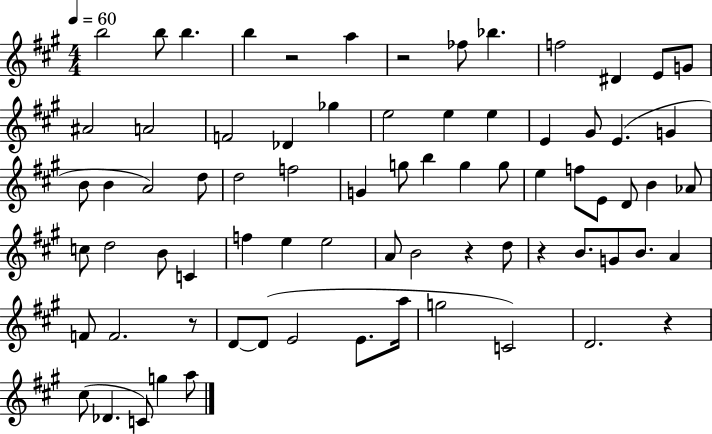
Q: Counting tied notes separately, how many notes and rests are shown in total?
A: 75